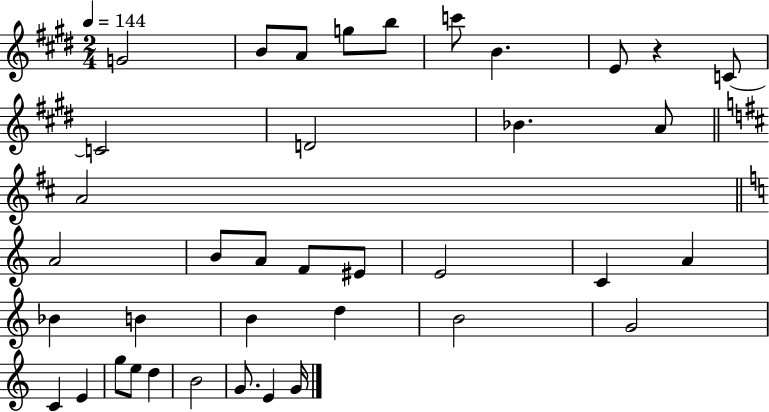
G4/h B4/e A4/e G5/e B5/e C6/e B4/q. E4/e R/q C4/e C4/h D4/h Bb4/q. A4/e A4/h A4/h B4/e A4/e F4/e E#4/e E4/h C4/q A4/q Bb4/q B4/q B4/q D5/q B4/h G4/h C4/q E4/q G5/e E5/e D5/q B4/h G4/e. E4/q G4/s